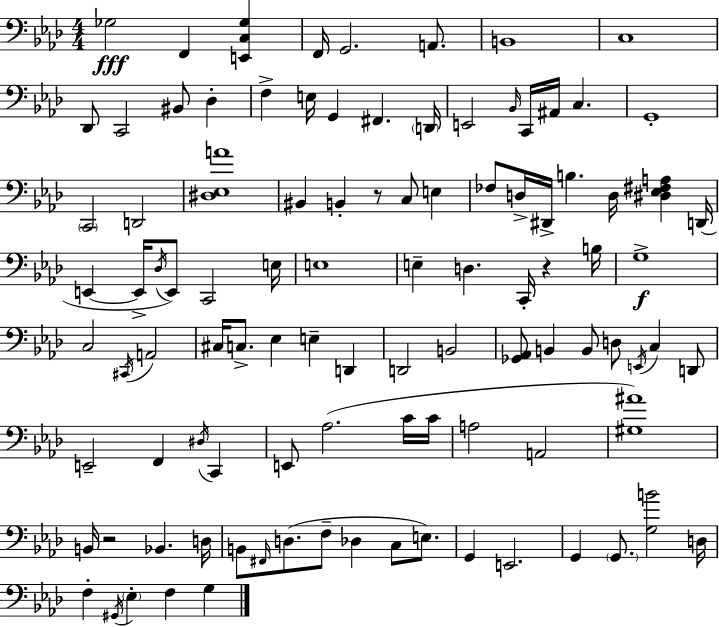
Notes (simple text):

Gb3/h F2/q [E2,C3,Gb3]/q F2/s G2/h. A2/e. B2/w C3/w Db2/e C2/h B#2/e Db3/q F3/q E3/s G2/q F#2/q. D2/s E2/h {Bb2/s} C2/s A#2/s C3/q. G2/w C2/h D2/h [D#3,Eb3,A4]/w B#2/q B2/q R/e C3/e E3/q Fb3/e D3/s D#2/s B3/q. D3/s [D#3,Eb3,F#3,A3]/q D2/s E2/q E2/s {Db3/s} E2/e C2/h E3/s E3/w E3/q D3/q. C2/s R/q B3/s G3/w C3/h {C#2/s} A2/h C#3/s C3/e. Eb3/q E3/q D2/q D2/h B2/h [Gb2,Ab2]/e B2/q B2/e D3/e {E2/s} C3/q D2/e E2/h F2/q {D#3/s} C2/q E2/e Ab3/h. C4/s C4/s A3/h A2/h [G#3,A#4]/w B2/s R/h Bb2/q. D3/s B2/e {F#2/s} D3/e. F3/e Db3/q C3/e E3/e. G2/q E2/h. G2/q G2/e. [G3,B4]/h D3/s F3/q {G#2/s} Eb3/q F3/q G3/q